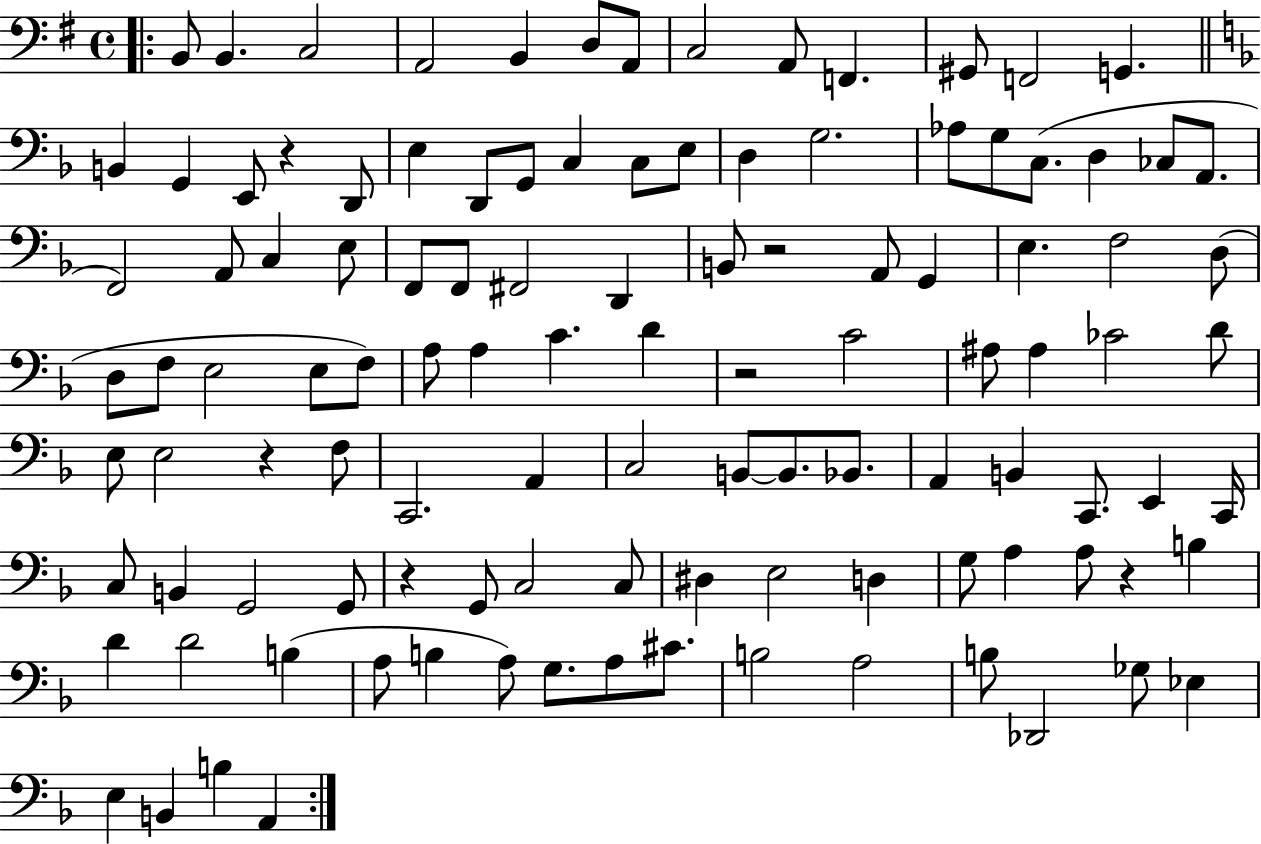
X:1
T:
M:C
L:1/8
K:G clef=bass
|: B,, B,,3 C,4 | A,,4 B,,2 D, A,, | C,4 A,, =F,,3 | ^G,, =F,,4 =G,,3 ||
K:F clef=bass
=B,,2 G,,2 E,, z2 D,, | E,2 D,, G,, C,2 C, E, | D,2 G,6 | _A, G, (C,3/2 D,2 _C, =A,,3/2 |
F,,4) A,, C,2 E, | F,, F,, ^F,,4 D,,2 | =B,, z4 A,, G,,2 | E,3 F,4 (D, |
D, F, E,4 E, F,) | A, A,2 C3 D2 | z4 C4 | ^A, ^A,2 _C4 D |
E, E,4 z2 F, | C,,6 A,,2 | C,4 =B,,- =B,,3/2 _B,,3/2 | A,,2 =B,,2 C,,3/2 E,,2 C,,/2 |
C, =B,,2 G,,4 G,, | z2 G,, C,4 C, | ^D,2 E,4 =D,2 | G, A,2 A, z2 =B,2 |
D2 D4 (=B,2 | A, =B,2 A,) G,3/2 A, ^C3/2 | =B,4 A,4 | =B, _D,,4 _G, _E,2 |
E,2 =B,,2 =B,2 A,,2 :|